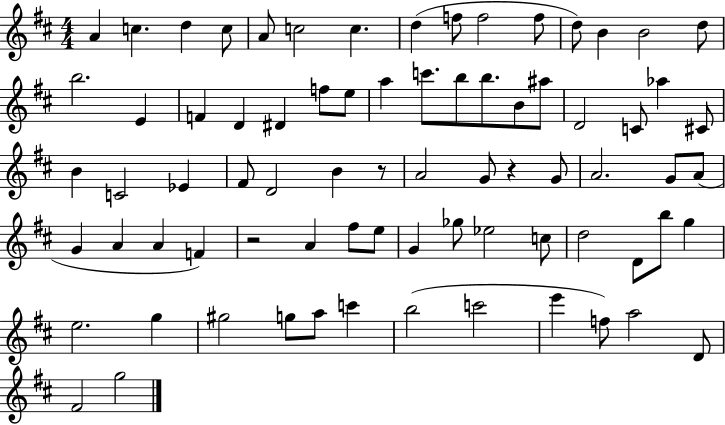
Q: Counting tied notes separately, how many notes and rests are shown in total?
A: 76